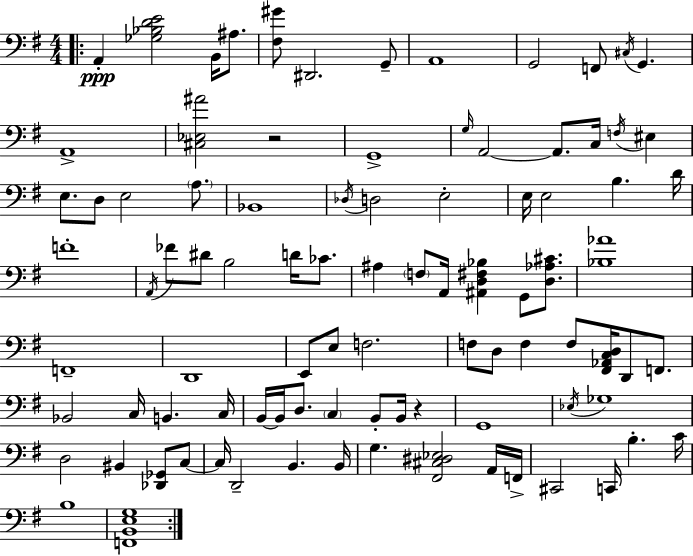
A2/q [Gb3,Bb3,D4,E4]/h B2/s A#3/e. [F#3,G#4]/e D#2/h. G2/e A2/w G2/h F2/e {C#3/s} G2/q. A2/w [C#3,Eb3,A#4]/h R/h G2/w {G3/s} A2/h A2/e. C3/s {F3/s} E#3/q E3/e. D3/e E3/h A3/e. Bb2/w {Db3/s} D3/h E3/h E3/s E3/h B3/q. D4/s F4/w {A2/s} Fb4/e D#4/e B3/h D4/s Cb4/e. A#3/q F3/e A2/s [A#2,D3,F#3,Bb3]/q G2/e [D3,Ab3,C#4]/e. [Bb3,Ab4]/w F2/w D2/w E2/e E3/e F3/h. F3/e D3/e F3/q F3/e [F#2,Ab2,C3,D3]/s D2/e F2/e. Bb2/h C3/s B2/q. C3/s B2/s B2/s D3/e. C3/q B2/e B2/s R/q G2/w {Eb3/s} Gb3/w D3/h B#2/q [Db2,Gb2]/e C3/e C3/s D2/h B2/q. B2/s G3/q. [F#2,C#3,D#3,Eb3]/h A2/s F2/s C#2/h C2/s B3/q. C4/s B3/w [F2,B2,E3,G3]/w